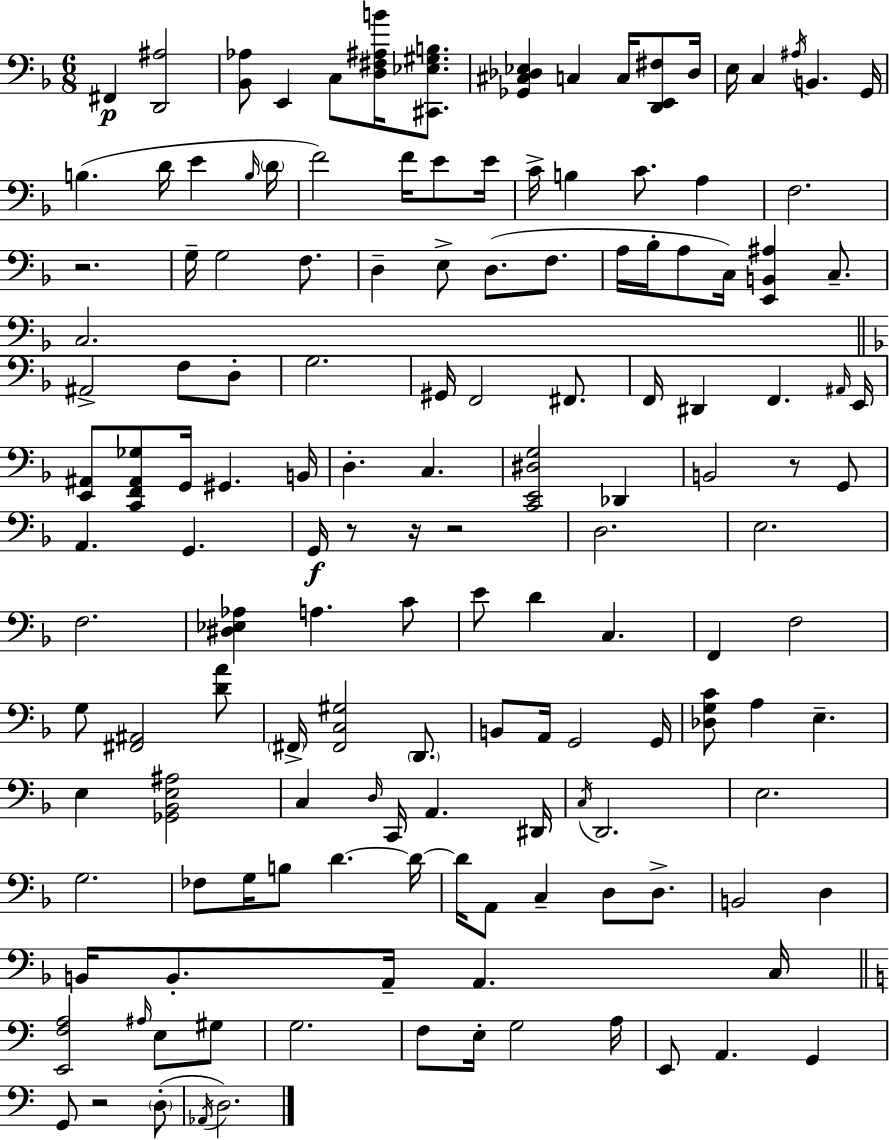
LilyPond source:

{
  \clef bass
  \numericTimeSignature
  \time 6/8
  \key f \major
  fis,4\p <d, ais>2 | <bes, aes>8 e,4 c8 <d fis ais b'>16 <cis, ees gis b>8. | <ges, cis des ees>4 c4 c16 <d, e, fis>8 des16 | e16 c4 \acciaccatura { ais16 } b,4. g,16 | \break b4.( d'16 e'4 \grace { b16 } \parenthesize d'16 | f'2) f'16 e'8 e'16 | c'16-> b4 c'8. a4 | f2. | \break r2. | g16-- g2 f8. | d4-- e8-> d8.( f8. | a16 bes16-. a8 c16) <e, b, ais>4 c8.-- | \break c2. | \bar "||" \break \key f \major ais,2-> f8 d8-. | g2. | gis,16 f,2 fis,8. | f,16 dis,4 f,4. \grace { ais,16 } e,16 | \break <e, ais,>8 <c, f, ais, ges>8 g,16 gis,4. b,16 | d4.-. c4. | <c, e, dis g>2 des,4 | b,2 r8 g,8 | \break a,4. g,4. | g,16\f r8 r16 r2 | d2. | e2. | \break f2. | <dis ees aes>4 a4. c'8 | e'8 d'4 c4. | f,4 f2 | \break g8 <fis, ais,>2 <d' a'>8 | \parenthesize fis,16-> <fis, c gis>2 \parenthesize d,8. | b,8 a,16 g,2 g,16 | <des g c'>8 a4 e4.-- | \break e4 <ges, bes, e ais>2 | c4 \grace { d16 } c,16 a,4. dis,16 | \acciaccatura { c16 } d,2. | e2. | \break g2. | fes8 g16 b8 d'4.~ d'16~ | d'16 a,8 c4-- d8 d8.-> | b,2 d4 | \break b,16 b,8.-. a,16-- a,4. c16 | \bar "||" \break \key c \major <e, f a>2 \grace { ais16 } e8 gis8 | g2. | f8 e16-. g2 a16 | e,8 a,4. g,4 | \break g,8 r2 \parenthesize d8-.( | \acciaccatura { aes,16 } d2.) | \bar "|."
}